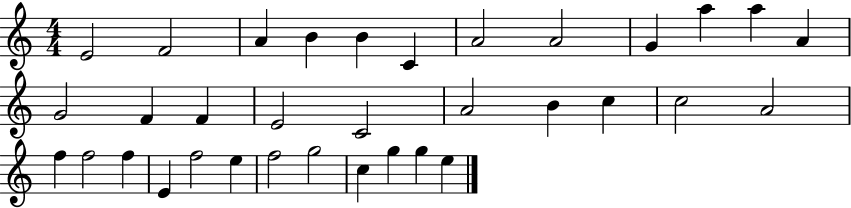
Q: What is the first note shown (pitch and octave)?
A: E4